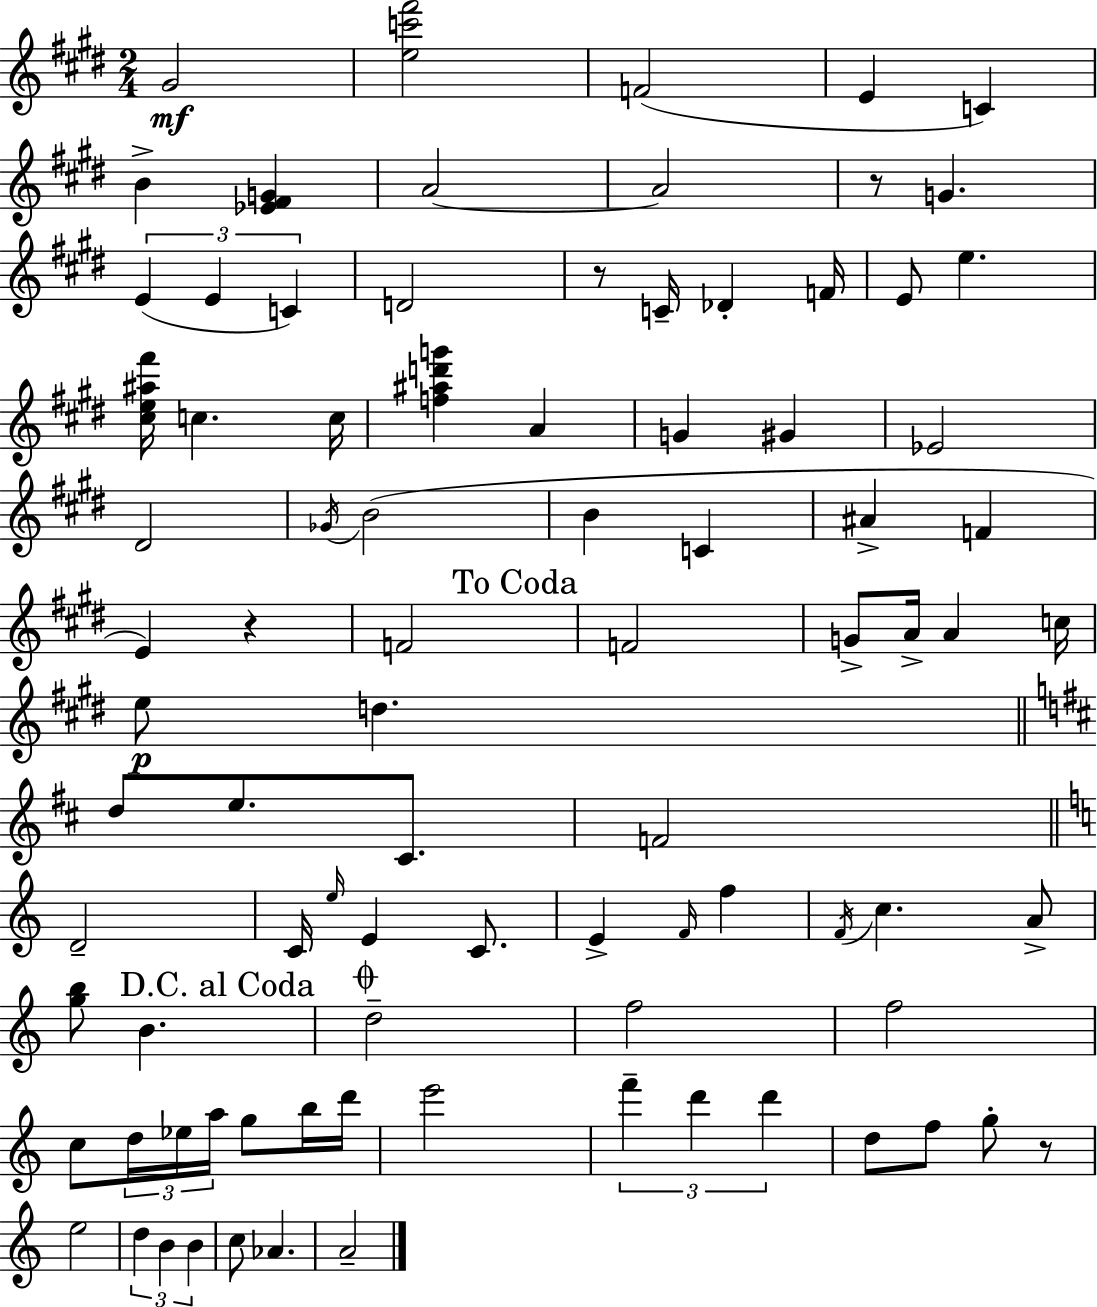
G#4/h [E5,C6,F#6]/h F4/h E4/q C4/q B4/q [Eb4,F#4,G4]/q A4/h A4/h R/e G4/q. 3(E4/q E4/q C4/q) D4/h R/e C4/s Db4/q F4/s E4/e E5/q. [C#5,E5,A#5,F#6]/s C5/q. C5/s [F5,A#5,D6,G6]/q A4/q G4/q G#4/q Eb4/h D#4/h {Gb4/s} B4/h B4/q C4/q A#4/q F4/q E4/q R/q F4/h F4/h G4/e A4/s A4/q C5/s E5/e D5/q. D5/e E5/e. C#4/e. F4/h D4/h C4/s {E5/s} E4/q C4/e. E4/q {F4/s} F5/q {F4/s} C5/q. A4/e [G5,B5]/e B4/q. D5/h F5/h F5/h C5/e 3(D5/s Eb5/s A5/s) G5/e B5/s D6/s E6/h 3(F6/q D6/q D6/q) D5/e F5/e G5/e R/e E5/h 3(D5/q B4/q B4/q) C5/e Ab4/q. A4/h